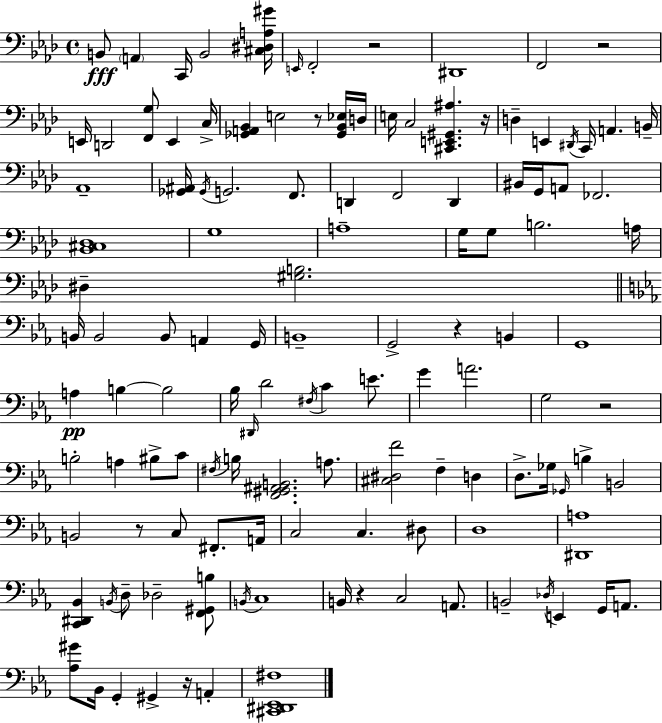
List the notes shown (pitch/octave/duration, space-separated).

B2/e A2/q C2/s B2/h [C#3,D#3,A3,G#4]/s {E2/s} F2/h R/h D#2/w F2/h R/h E2/s D2/h [F2,G3]/e E2/q C3/s [Gb2,A2,Bb2]/q E3/h R/e [Gb2,Bb2,Eb3]/s D3/s E3/s C3/h [C#2,E2,G#2,A#3]/q. R/s D3/q E2/q {D#2/s} C2/s A2/q. B2/s Ab2/w [Gb2,A#2]/s {Gb2/s} G2/h. F2/e. D2/q F2/h D2/q B#2/s G2/s A2/e Fb2/h. [Bb2,C#3,Db3]/w G3/w A3/w G3/s G3/e B3/h. A3/s D#3/q [G#3,B3]/h. B2/s B2/h B2/e A2/q G2/s B2/w G2/h R/q B2/q G2/w A3/q B3/q B3/h Bb3/s {D#2/s} D4/h {F#3/s} C4/q E4/e. G4/q A4/h. G3/h R/h B3/h A3/q B#3/e C4/e {F#3/s} B3/s [F2,G#2,A#2,B2]/h. A3/e. [C#3,D#3,F4]/h F3/q D3/q D3/e. Gb3/s {Gb2/s} B3/q B2/h B2/h R/e C3/e F#2/e. A2/s C3/h C3/q. D#3/e D3/w [D#2,A3]/w [C2,D#2,Bb2]/q {B2/s} D3/e Db3/h [F2,G#2,B3]/e {B2/s} C3/w B2/s R/q C3/h A2/e. B2/h {Db3/s} E2/q G2/s A2/e. [Ab3,G#4]/e Bb2/s G2/q G#2/q R/s A2/q [C#2,D#2,Eb2,F#3]/w